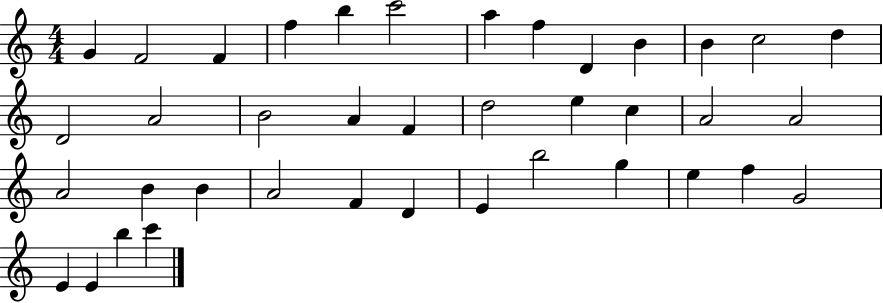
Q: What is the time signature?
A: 4/4